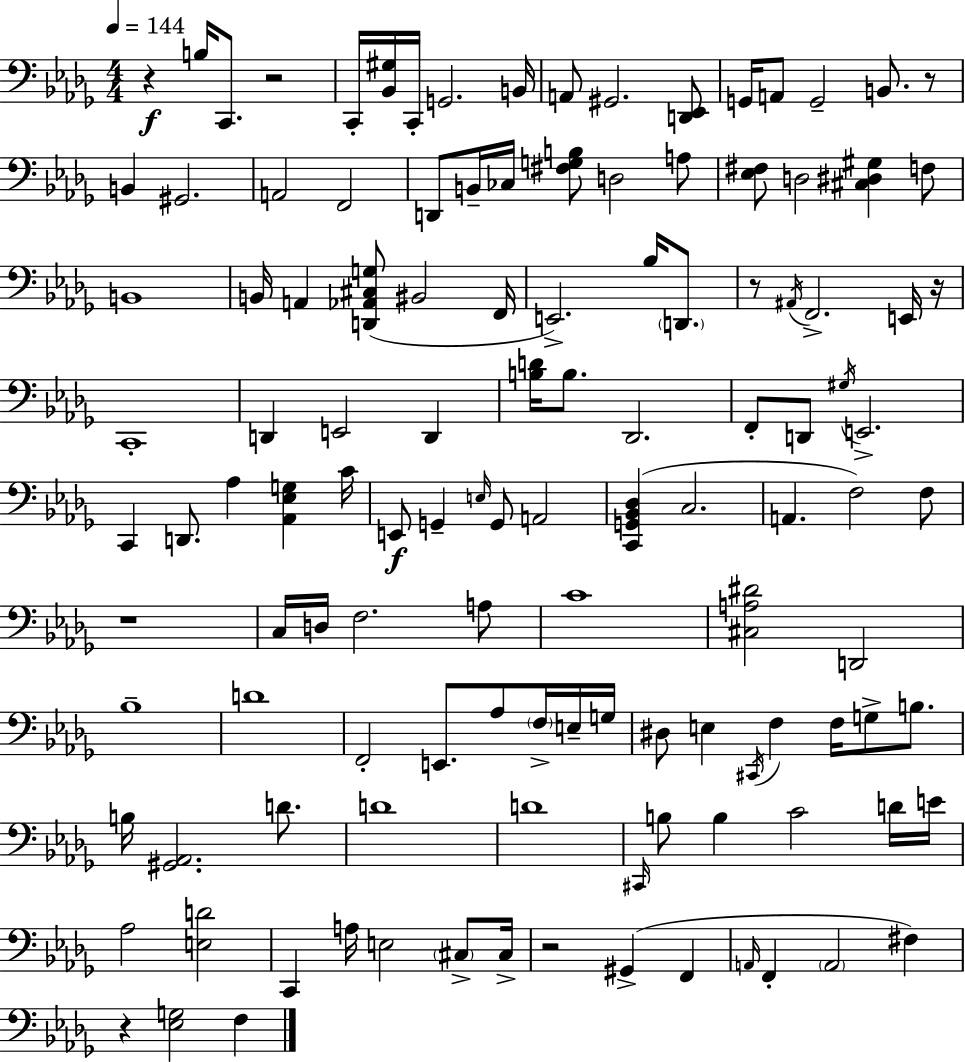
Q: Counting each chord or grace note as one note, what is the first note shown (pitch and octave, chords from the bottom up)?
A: B3